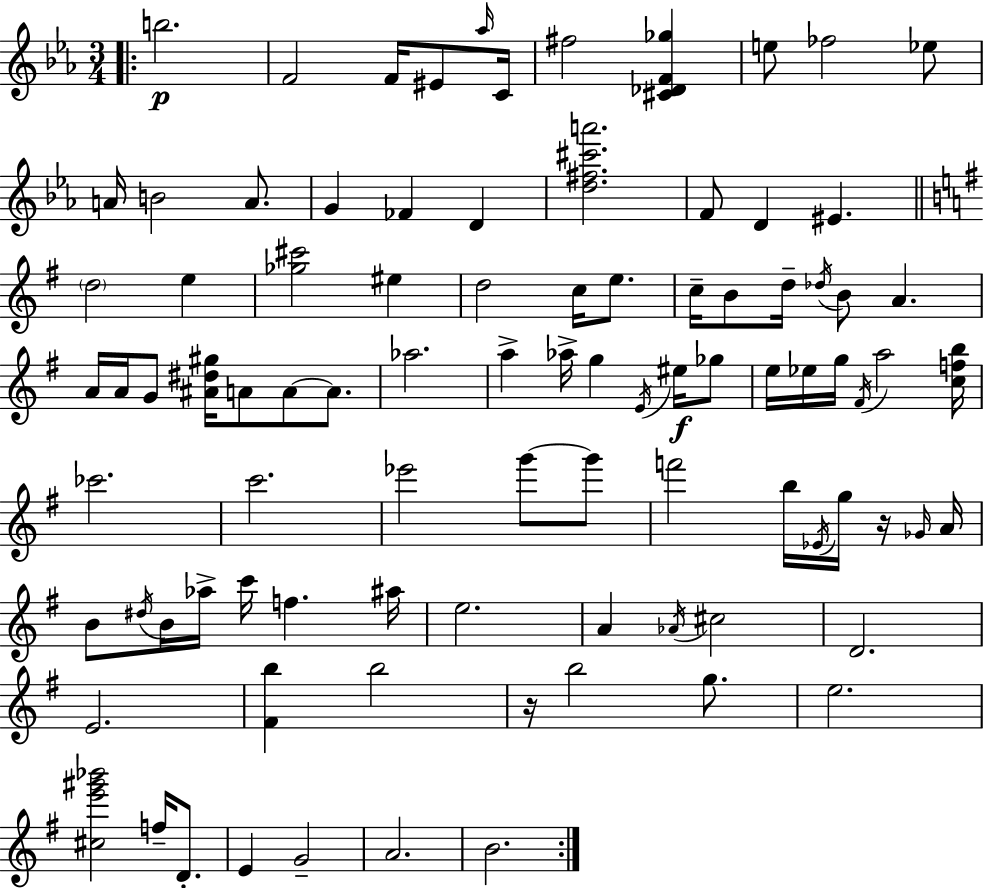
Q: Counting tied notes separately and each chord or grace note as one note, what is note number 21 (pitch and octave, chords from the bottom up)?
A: E#4